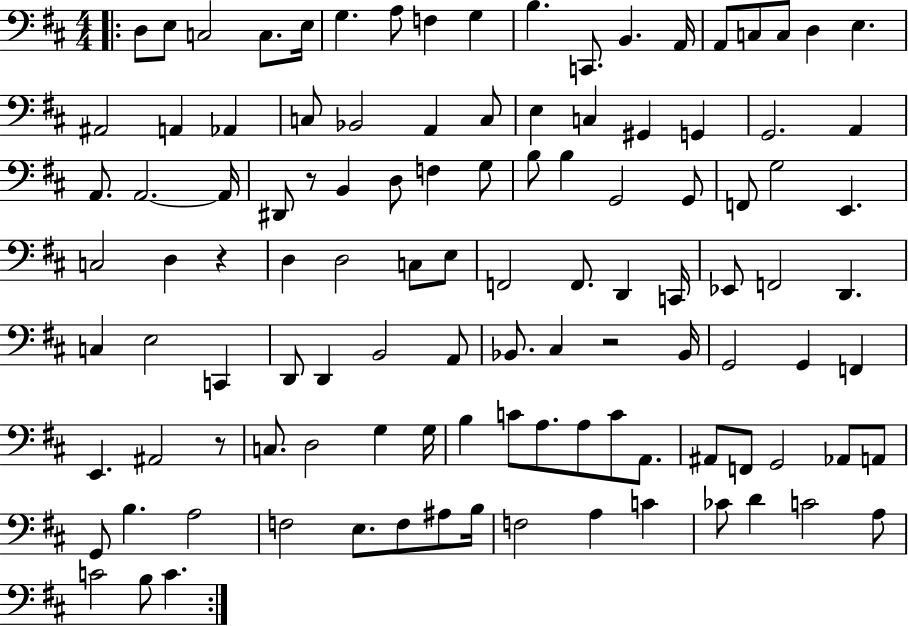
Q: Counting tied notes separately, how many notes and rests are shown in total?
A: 111